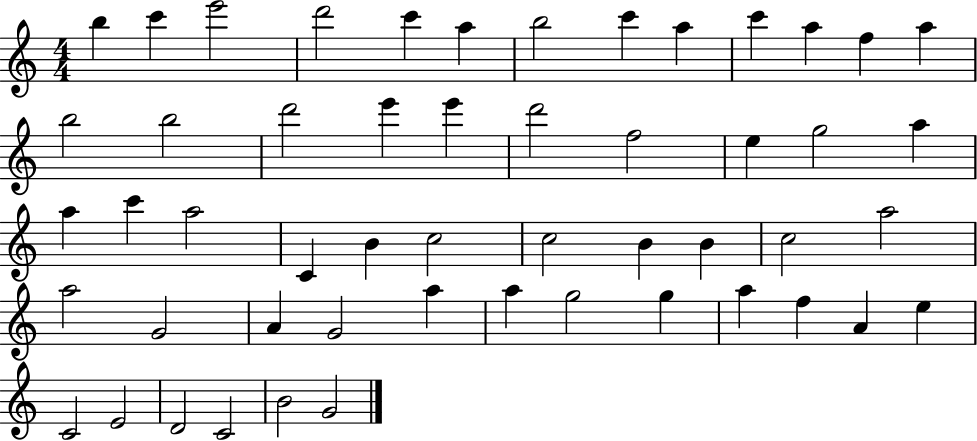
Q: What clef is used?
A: treble